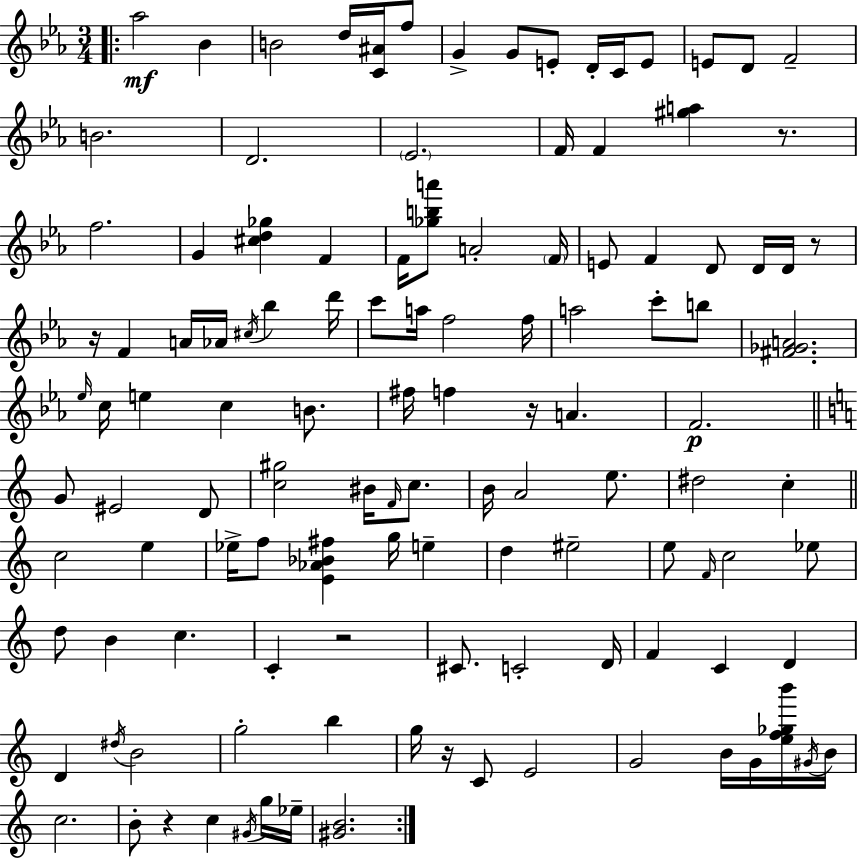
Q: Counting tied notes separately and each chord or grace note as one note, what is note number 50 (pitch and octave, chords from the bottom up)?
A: C5